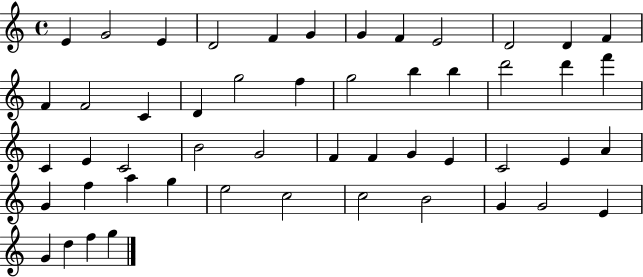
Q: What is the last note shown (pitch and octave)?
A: G5